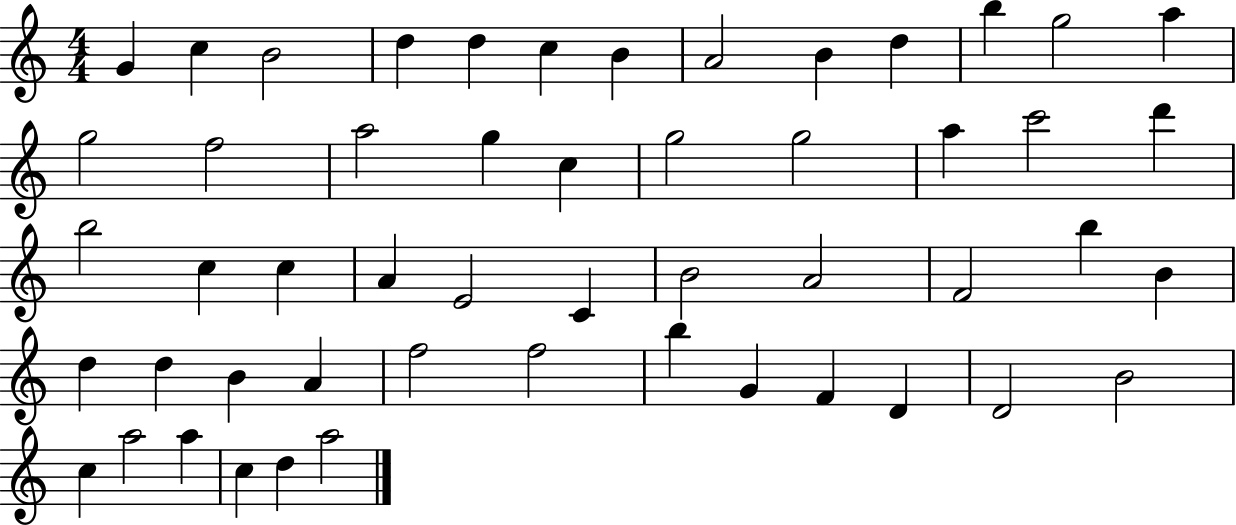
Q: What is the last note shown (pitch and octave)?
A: A5